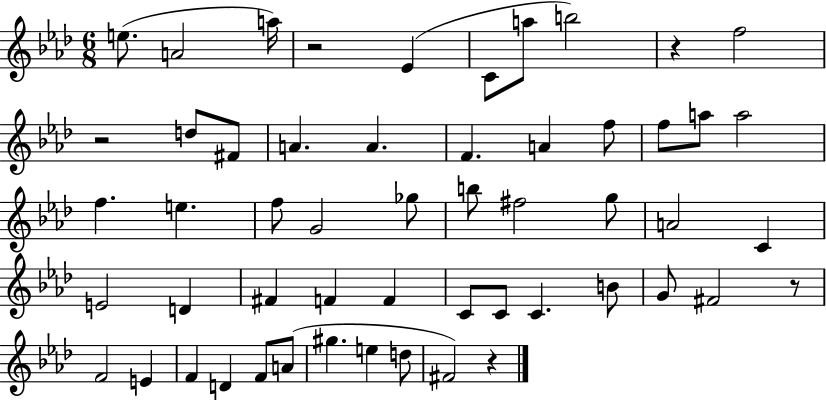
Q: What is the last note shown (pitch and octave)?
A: F#4